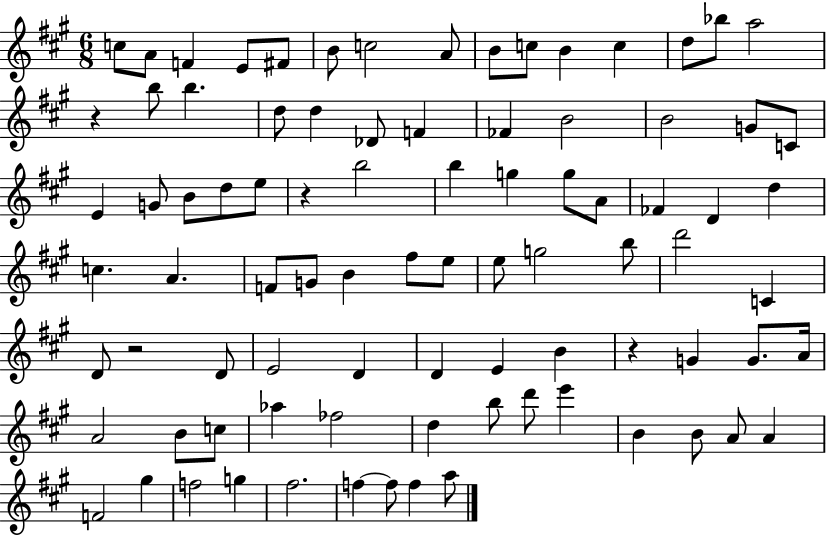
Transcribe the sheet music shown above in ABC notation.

X:1
T:
M:6/8
L:1/8
K:A
=c A =F2 E ^F | B =c4 A | B =c B2 =c2 | d _b a4 |
z2 b b3 | d d2 _D =F2 | _F2 B4 | B4 =G =C |
E2 =G B d e | z2 b4 | b2 =g2 =g A | _F2 D2 d2 |
=c3 A3 | =F =G B2 ^f e | e =g4 b | d'4 =C2 |
D z4 D | E4 D2 | D2 E2 B2 | z2 =G2 =G3/2 A/2 |
A4 B =c | _a2 _f4 | d2 b d' e'2 | B2 B A A2 |
=F4 g2 | =f4 =g2 | f6 | =f2- =f =f2 a |]